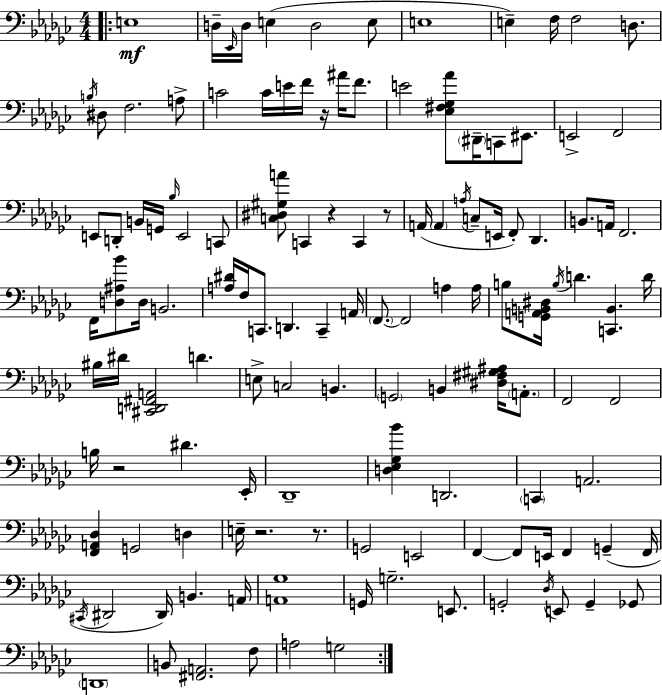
{
  \clef bass
  \numericTimeSignature
  \time 4/4
  \key ees \minor
  \repeat volta 2 { \bar ".|:" e1\mf | d16-- \grace { ees,16 } d16 e4( d2 e8 | e1 | e4--) f16 f2 d8. | \break \acciaccatura { b16 } dis8 f2. a8-> | c'2 c'16 e'16 f'16 r16 ais'16 f'8. | e'2 <ees fis ges aes'>8 \parenthesize dis,16-- c,8 eis,8. | e,2-> f,2 | \break e,8 d,8-. b,16 g,16 \grace { bes16 } e,2 c,8 | <c dis gis a'>8 c,4 r4 c,4 r8 | a,16( \parenthesize a,4 \acciaccatura { a16 } c8-- e,16 f,8-.) des,4. | b,8. a,16 f,2. | \break f,16 <d ais bes'>8 d16 b,2. | <a dis'>16 f16 c,8. d,4. c,4-- a,16 | \parenthesize f,8.~ f,2 a4 a16 | b8 <g, a, b, dis>16 \acciaccatura { b16 } d'4. <c, b,>4. d'16 | \break bis16 dis'16 <cis, d, fis, a,>2 d'4. | e8-> c2 b,4. | \parenthesize g,2 b,4 <dis fis gis ais>16 \parenthesize a,8.-. | f,2 f,2 | \break b16 r2 dis'4. ees,16-. | des,1-- | <d ees ges bes'>4 d,2. | \parenthesize c,4 a,2. | \break <f, a, des>4 g,2 d4 | e16-- r2. r8. | g,2 e,2 | f,4~ f,8 e,16 f,4 g,4--( f,16 | \break \acciaccatura { cis,16 } dis,2 dis,16) b,4. a,16 | <a, ges>1 | g,16 g2.-- e,8. | g,2-. \acciaccatura { des16 } e,8 g,4-- ges,8 | \break \parenthesize d,1 | b,8 <fis, a,>2. f8 | a2 g2 | }
}